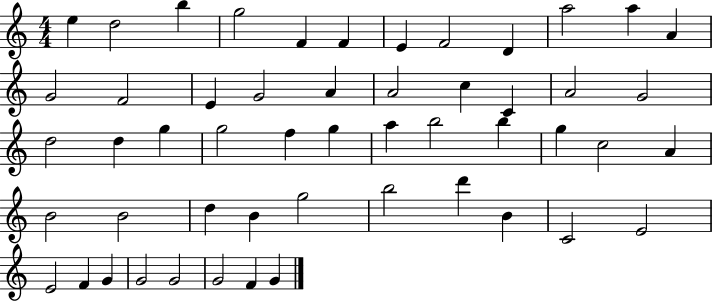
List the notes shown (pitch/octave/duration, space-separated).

E5/q D5/h B5/q G5/h F4/q F4/q E4/q F4/h D4/q A5/h A5/q A4/q G4/h F4/h E4/q G4/h A4/q A4/h C5/q C4/q A4/h G4/h D5/h D5/q G5/q G5/h F5/q G5/q A5/q B5/h B5/q G5/q C5/h A4/q B4/h B4/h D5/q B4/q G5/h B5/h D6/q B4/q C4/h E4/h E4/h F4/q G4/q G4/h G4/h G4/h F4/q G4/q